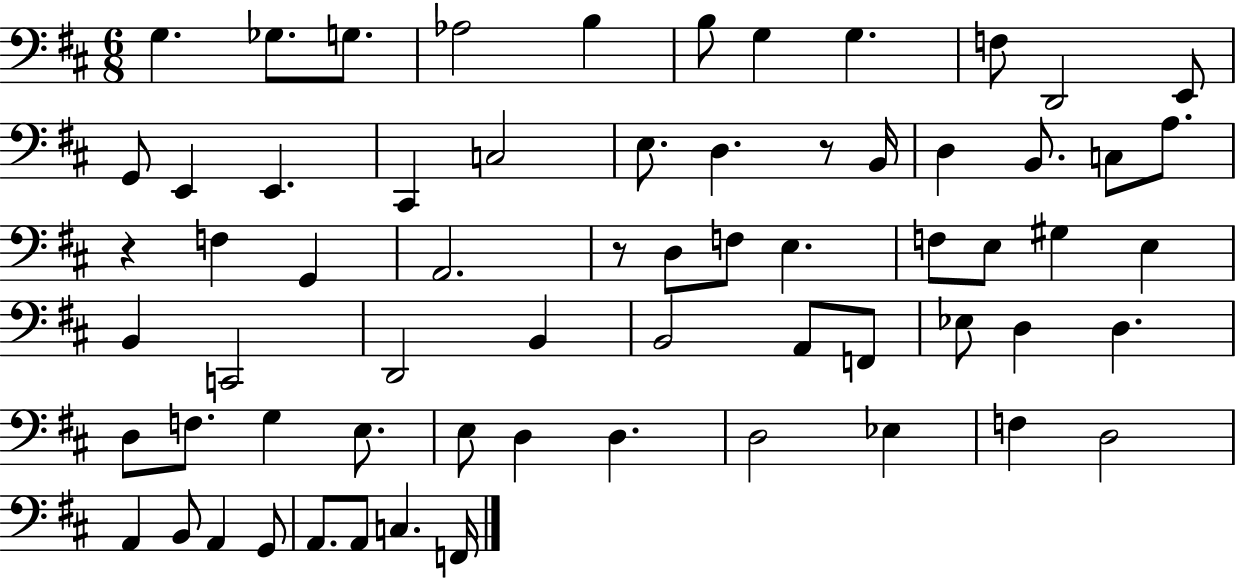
X:1
T:
M:6/8
L:1/8
K:D clef=bass
G,3 _G,3/2 =G,3/2 | _A,4 B,2 | B, G,2 G,3 | =F, D,,4 E,, |
G,, E,,2 E,,3 | C,,2 =C,4 | E,3/2 D,3 z B,,/2 | D,2 B,,3/2 =C, A,3/2 |
z2 =F,2 G,,2 | A,,6 | z D, =F, E,3 | =F, E, ^G,2 E,2 |
B,,2 =C,,4 | D,,4 B,,2 | B,,4 A,, =F,, | _E, D,2 D,3 |
D, =F,3/2 G,2 E,3/2 | E, D,2 D,3 | D,4 _E,2 | =F,2 D,4 |
A,,2 B,, A,,2 G,, | A,,3/2 A,, =C,3 =F,,/2 |]